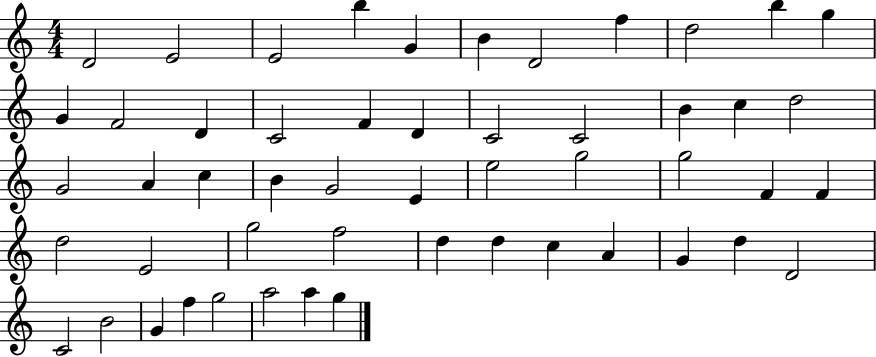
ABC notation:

X:1
T:
M:4/4
L:1/8
K:C
D4 E4 | E4 b2 G2 | B2 D4 f2 | d4 b2 g2 |
G2 F4 D2 | C4 F2 D2 | C4 C4 | B2 c2 d4 |
G4 A2 c2 | B2 G4 E2 | e4 g4 | g4 F2 F2 |
d4 E4 | g4 f4 | d2 d2 c2 A2 | G2 d2 D4 |
C4 B4 | G2 f2 g4 | a4 a2 g2 |]